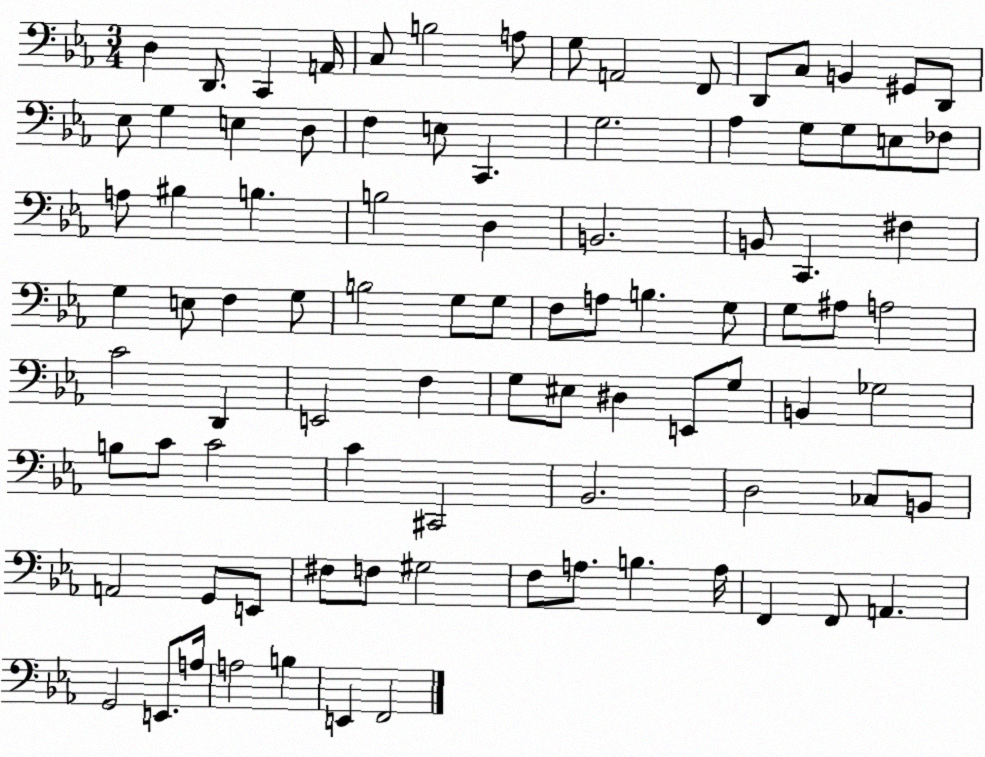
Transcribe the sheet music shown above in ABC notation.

X:1
T:
M:3/4
L:1/8
K:Eb clef=bass
D,2 D,,3/2 C,,2 =A,,/2 | C, =B,4 =A, | G, =A,,4 F,, | D,, C, =B,,2 ^G,, D,, |
E, G,2 =E,2 D, | F,2 =E, C,,3 | G,6 | A,2 G, G, =E, _F, |
=A, ^B,2 =B,3 | =B,4 D,2 | =B,,6 | =B,, C,,3 ^F,2 |
G,2 =E, F,2 G, | =B,4 G, G, | F, =A, =B,3 G, | G, ^A, =A,4 |
C4 D,,2 | =E,,4 F,2 | G, ^E, ^D,2 =E,, G, | =B,,2 _G,4 |
=B, C C4 | C2 ^C,,4 | B,,6 | D,4 _C, =B,, |
=A,,4 G,, =E,, | ^F, =F, ^G,4 | F, =A,3/2 =B,3 =A,/2 | F,,2 F,, =A,,3 |
G,,4 =E,,3/2 =A,/2 | =A,4 =B,2 | =E,,2 F,,4 |]